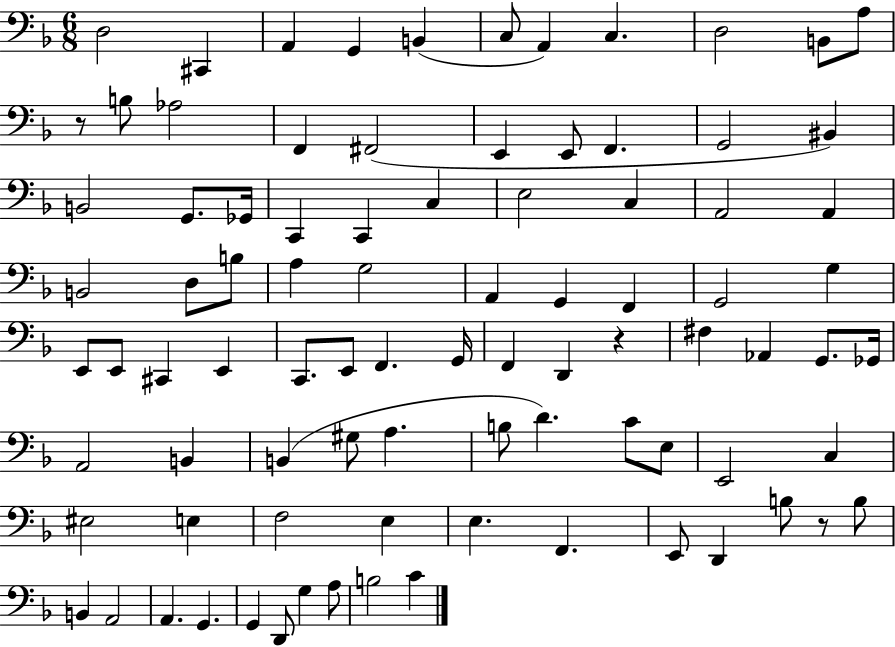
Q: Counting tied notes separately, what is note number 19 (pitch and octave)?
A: G2